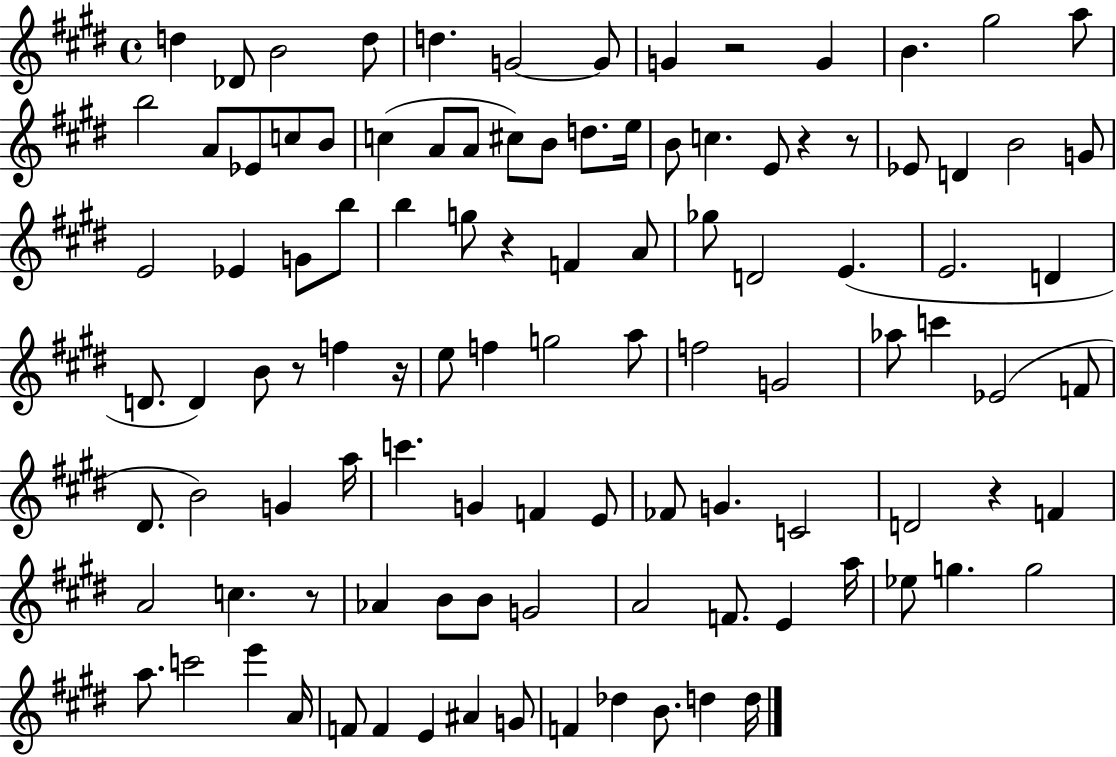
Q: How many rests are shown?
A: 8